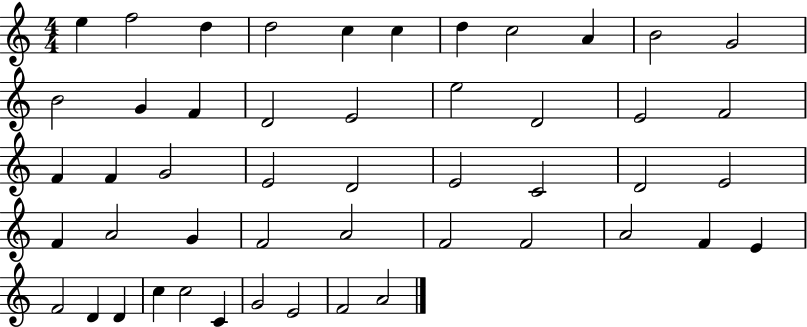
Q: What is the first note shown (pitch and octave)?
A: E5